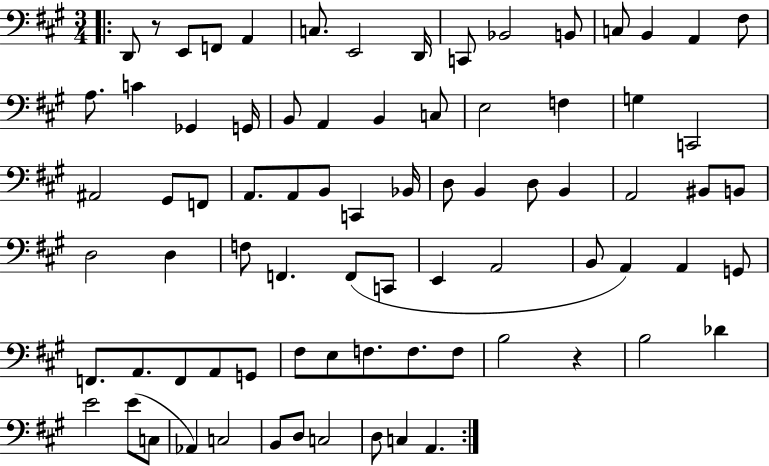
X:1
T:
M:3/4
L:1/8
K:A clef=bass
|: D,, z E,, =F,, A,,2 | =C,3/2 E,,4 D,,/2 | =C,, _B,,4 =B,, | =C, B,,2 A,,2 F, |
A,3/2 =C2 _G,,2 =G,,/2 | B,, A,,2 B,,2 =C, | E,4 =F,2 | =G,2 =C,,4 |
^A,,4 G,, =F,, | A,,3/2 A,, B,, =C,,2 _B,,/2 | D, B,,2 D, B,,2 | A,,4 ^B,, =B,, |
D,4 D,2 | =F, =F,,3 (=F,, =C,, | E,,2 A,,4 | B,, A,,2) A,,2 =G,, |
=F,,3/2 A,,3/2 =F,, A,, =G,, | F, E, =F,3/2 =F,3/2 =F, | B,4 z2 | B,4 _D2 |
E4 (E =C, | _A,,2) =C,4 | B,, D, =C,4 | D, =C,2 A,,3 :|